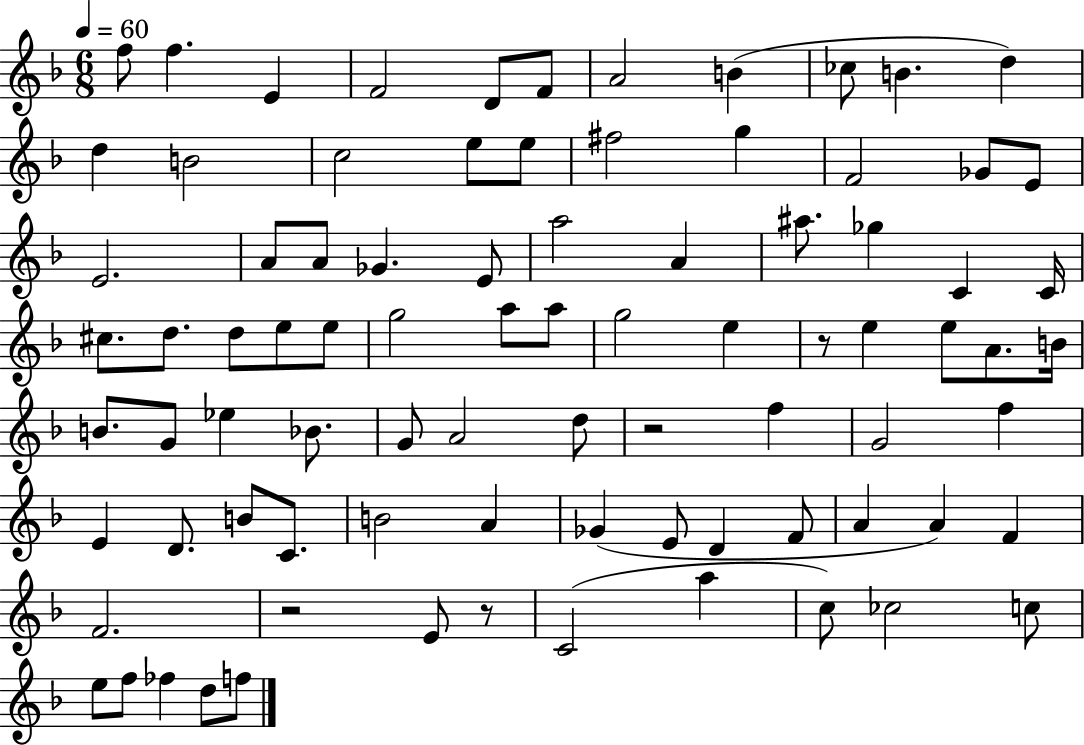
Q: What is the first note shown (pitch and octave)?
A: F5